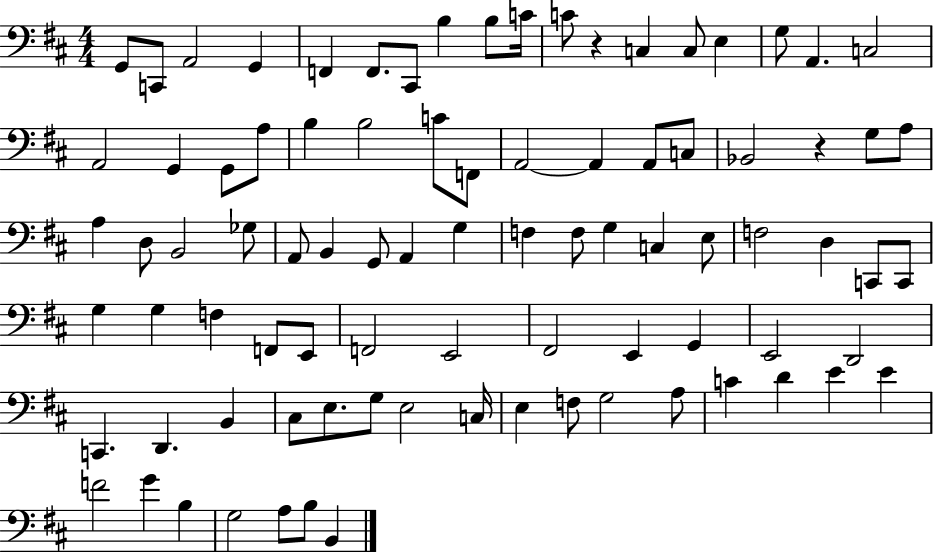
G2/e C2/e A2/h G2/q F2/q F2/e. C#2/e B3/q B3/e C4/s C4/e R/q C3/q C3/e E3/q G3/e A2/q. C3/h A2/h G2/q G2/e A3/e B3/q B3/h C4/e F2/e A2/h A2/q A2/e C3/e Bb2/h R/q G3/e A3/e A3/q D3/e B2/h Gb3/e A2/e B2/q G2/e A2/q G3/q F3/q F3/e G3/q C3/q E3/e F3/h D3/q C2/e C2/e G3/q G3/q F3/q F2/e E2/e F2/h E2/h F#2/h E2/q G2/q E2/h D2/h C2/q. D2/q. B2/q C#3/e E3/e. G3/e E3/h C3/s E3/q F3/e G3/h A3/e C4/q D4/q E4/q E4/q F4/h G4/q B3/q G3/h A3/e B3/e B2/q